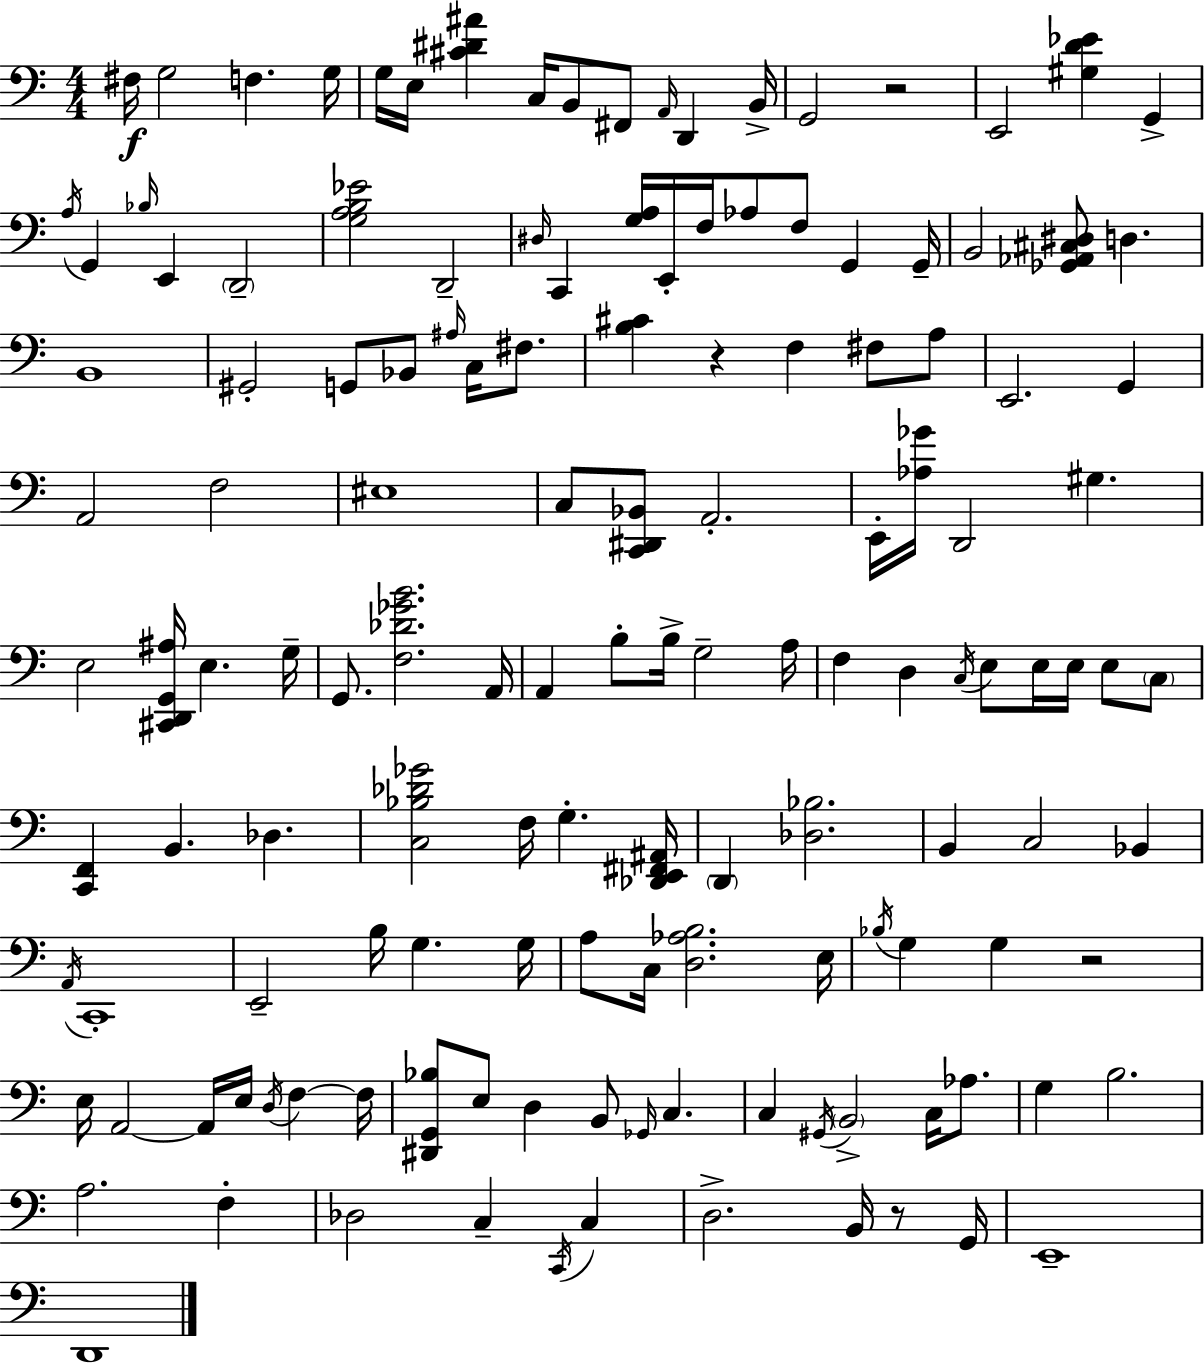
{
  \clef bass
  \numericTimeSignature
  \time 4/4
  \key c \major
  fis16\f g2 f4. g16 | g16 e16 <cis' dis' ais'>4 c16 b,8 fis,8 \grace { a,16 } d,4 b,16-> | g,2 r2 | e,2 <gis d' ees'>4 g,4-> | \break \acciaccatura { a16 } g,4 \grace { bes16 } e,4 \parenthesize d,2-- | <g a b ees'>2 d,2-- | \grace { dis16 } c,4 <g a>16 e,16-. f16 aes8 f8 g,4 g,16-- | b,2 <ges, aes, cis dis>8 d4. | \break b,1 | gis,2-. g,8 bes,8 \grace { ais16 } c16 fis8. | <b cis'>4 r4 f4 fis8 a8 | e,2. g,4 | \break a,2 f2 | eis1 | c8 <c, dis, bes,>8 a,2.-. | e,16-. <aes ges'>16 d,2 gis4. | \break e2 <cis, d, g, ais>16 e4. g16-- | g,8. <f des' ges' b'>2. a,16 | a,4 b8-. b16-> g2-- a16 | f4 d4 \acciaccatura { c16 } e8 e16 e16 e8 \parenthesize c8 | \break <c, f,>4 b,4. des4. | <c bes des' ges'>2 f16 g4.-. <des, e, fis, ais,>16 | \parenthesize d,4 <des bes>2. | b,4 c2 bes,4 | \break \acciaccatura { a,16 } c,1-. | e,2-- b16 g4. g16 | a8 c16 <d aes b>2. e16 | \acciaccatura { bes16 } g4 g4 r2 | \break e16 a,2~ a,16 e16 \acciaccatura { d16 } f4~ f16 | <dis, g, bes>8 e8 d4 b,8 \grace { ges,16 } c4. | c4 \acciaccatura { gis,16 } \parenthesize b,2-> c16 aes8. | g4 b2. | \break a2. f4-. | des2 c4-- \acciaccatura { c,16 } c4 | d2.-> b,16 r8 g,16 | e,1-- | \break d,1 | \bar "|."
}